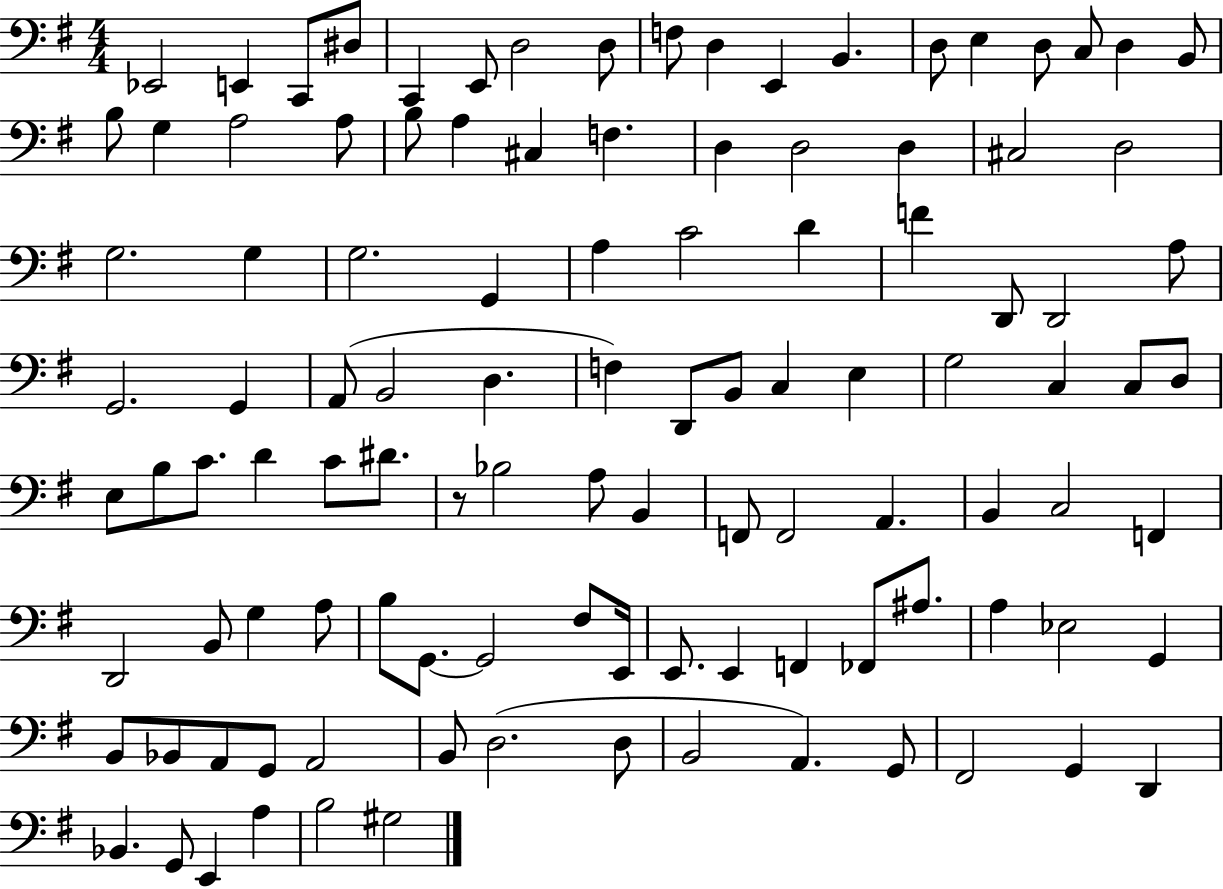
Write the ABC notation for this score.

X:1
T:
M:4/4
L:1/8
K:G clef=bass
_E,,4 =E,,2 C,, ^D, | C,,2 E,, D,4 D, | =F, D,2 E,,2 B,,3 | D, E,2 D, C, D,2 B,, |
B, G,2 A,4 A, | B, A,2 ^C,2 =F,3 | D,2 D,4 D,2 | ^C,4 D,4 |
G,6 G,2 | G,6 G,,2 | A,2 C4 D2 | =F2 D,, D,,4 A, |
G,,6 G,,2 | (A,, B,,4 D,3 | =F,2) D,, B,, C,2 E,2 | G,4 C,2 C, D, |
E, B, C3/2 D2 C ^D3/2 | z _B,4 A, =B,,2 | =F,, =F,,4 A,,3 | B,,2 C,4 =F,,2 |
D,,4 B,, G,2 A, | B, G,,3/2- G,,4 F, E,,/2 | E,,3/2 E,,2 =F,,2 _F,, ^A,3/2 | A,2 _E,4 G,,2 |
B,, _B,, A,, G,, A,,4 | B,, (D,6 D, | B,,4 A,,3) G,, | F,,4 G,,2 D,,2 |
_B,,3 G,, E,,2 A,2 | B,4 ^G,4 |]